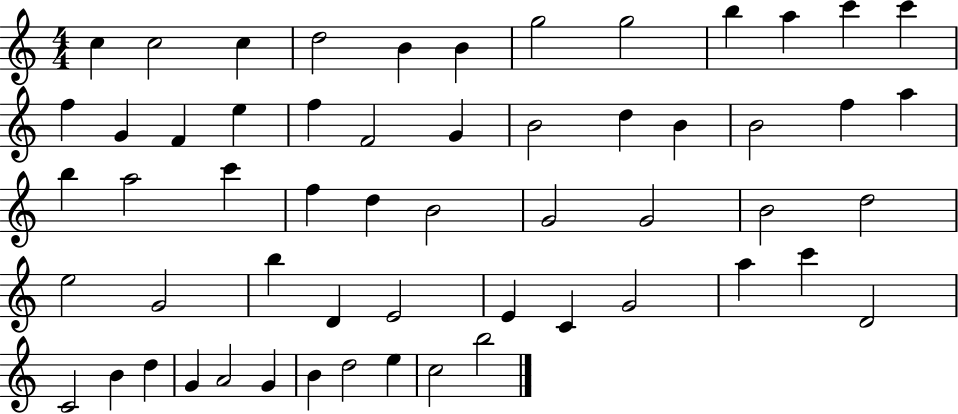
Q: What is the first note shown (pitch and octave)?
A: C5